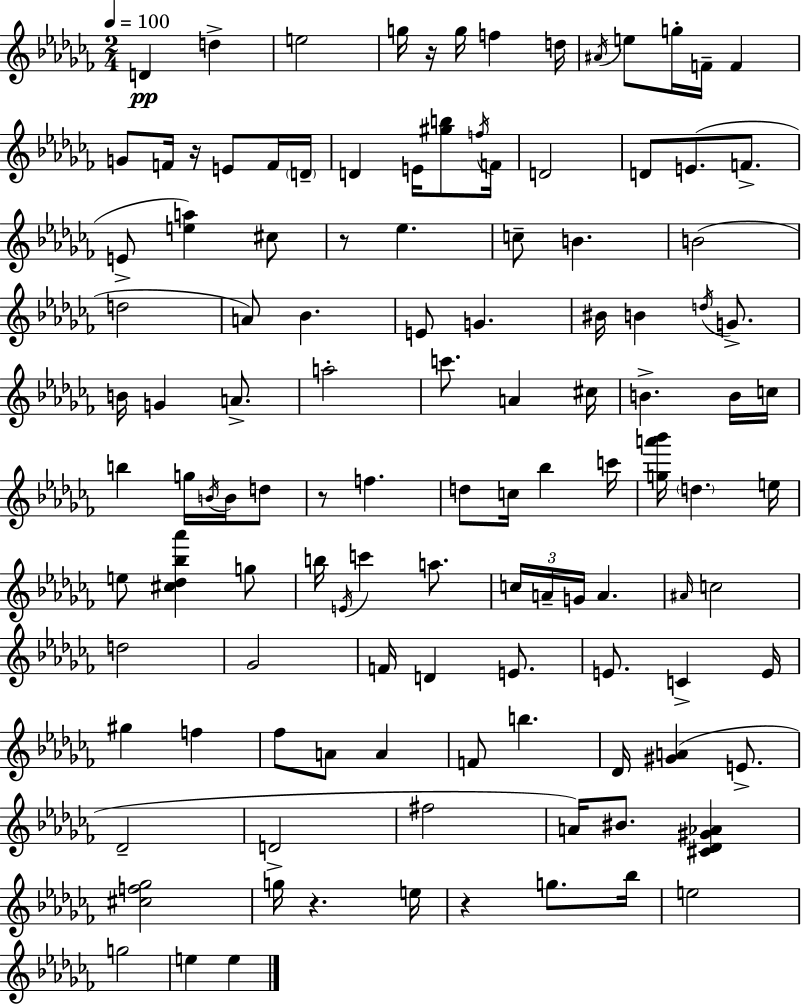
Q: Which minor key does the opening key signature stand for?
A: Ab minor